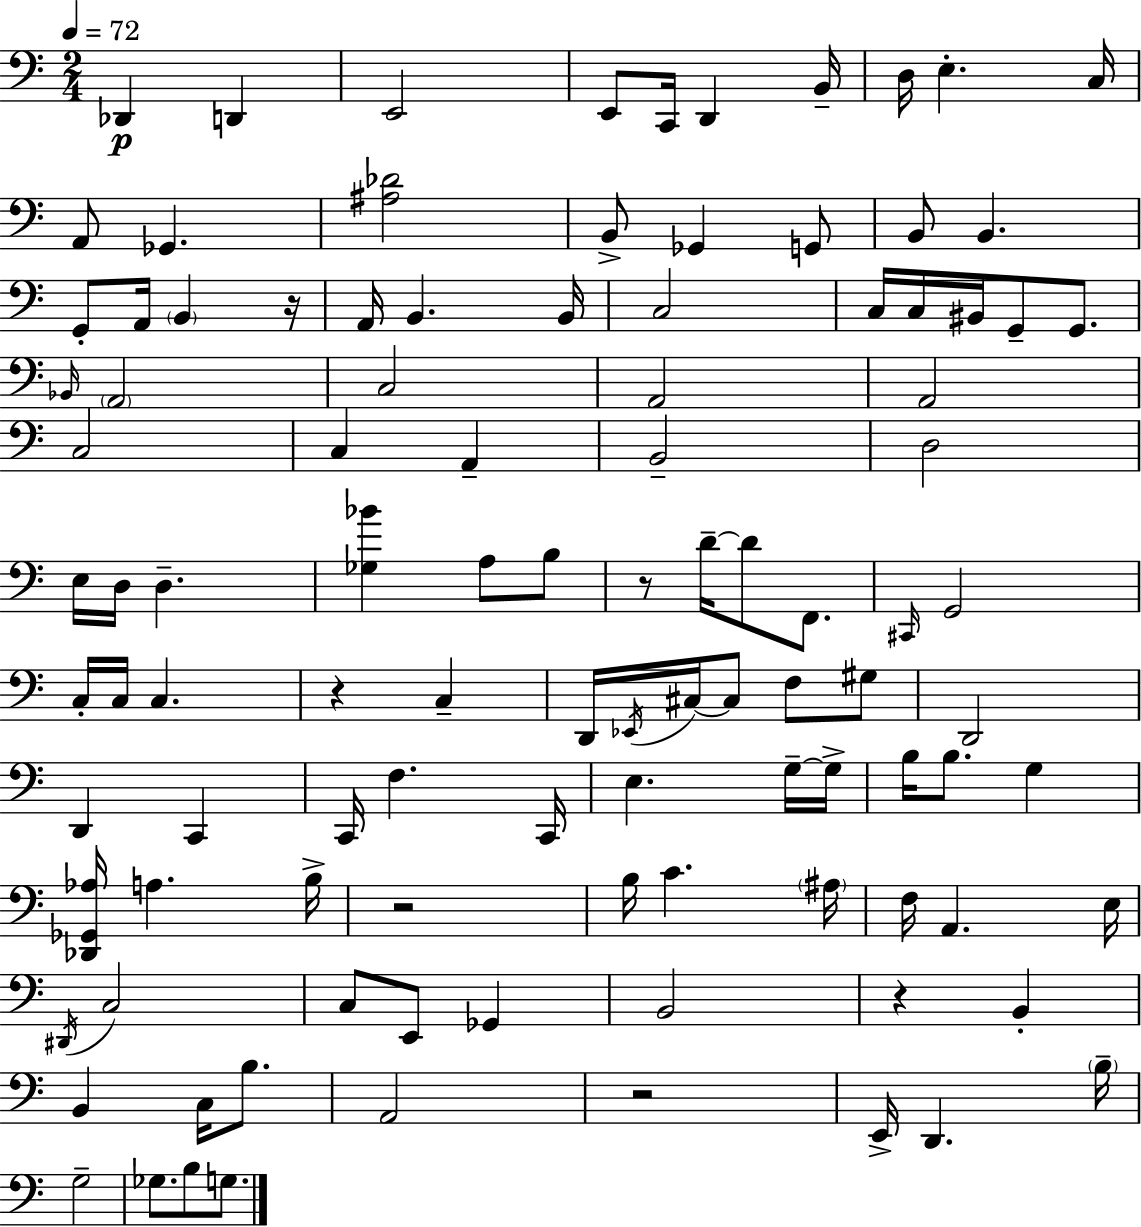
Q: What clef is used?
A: bass